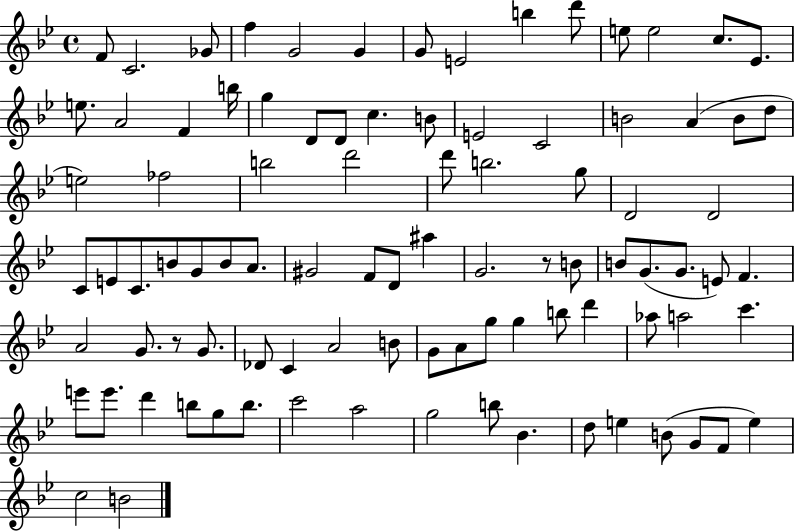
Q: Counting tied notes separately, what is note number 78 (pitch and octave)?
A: B5